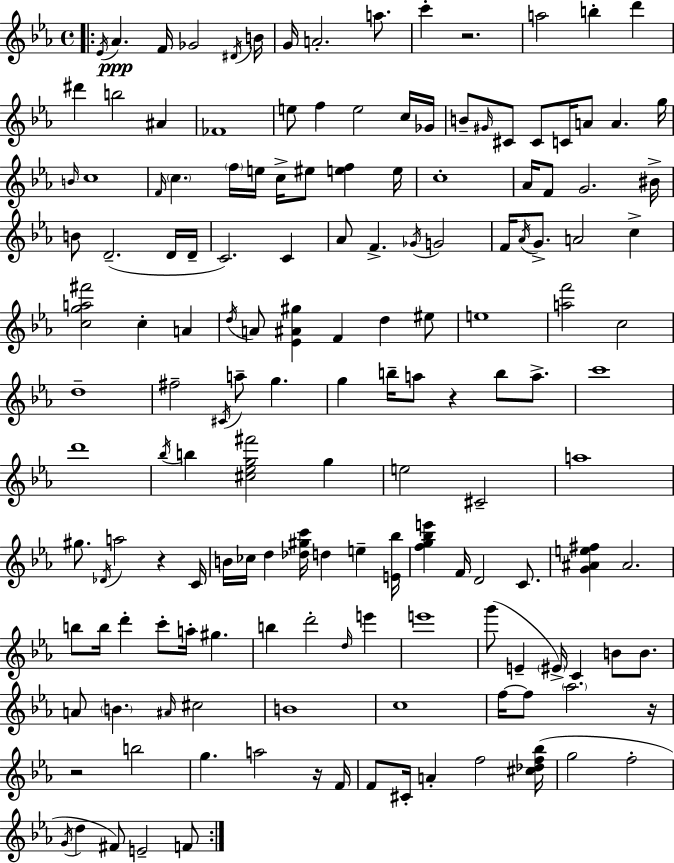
{
  \clef treble
  \time 4/4
  \defaultTimeSignature
  \key ees \major
  \repeat volta 2 { \bar ".|:" \acciaccatura { ees'16 }\ppp aes'4. f'16 ges'2 \acciaccatura { dis'16 } b'16 | g'16 a'2.-. a''8. | c'''4-. r2. | a''2 b''4-. d'''4 | \break dis'''4 b''2 ais'4 | fes'1 | e''8 f''4 e''2 c''16 ges'16 | b'8-- \grace { gis'16 } cis'8 cis'8 c'16 a'8 a'4. g''16 | \break \grace { b'16 } c''1 | \grace { f'16 } \parenthesize c''4. \parenthesize f''16 e''16 c''16-> eis''8 <e'' f''>4 e''16 | c''1-. | aes'16 f'8 g'2. bis'16-> | \break b'8 d'2.--( d'16 d'16-- | c'2.) c'4 | aes'8 f'4.-> \acciaccatura { ges'16 } g'2 | f'16 \acciaccatura { aes'16 } g'8.-> a'2 c''4-> | \break <c'' g'' a'' fis'''>2 c''4-. a'4 | \acciaccatura { d''16 } a'8 <ees' ais' gis''>4 f'4 d''4 eis''8 | e''1 | <a'' f'''>2 c''2 | \break d''1-- | fis''2-- \acciaccatura { cis'16 } a''8-- g''4. | g''4 b''16-- a''8 r4 b''8 a''8.-> | c'''1 | \break d'''1 | \acciaccatura { bes''16 } b''4 <cis'' ees'' g'' fis'''>2 g''4 | e''2 cis'2-- | a''1 | \break gis''8. \acciaccatura { des'16 } a''2 r4 c'16 | b'16 ces''16 d''4 <des'' gis'' c'''>16 d''4 e''4-- <e' bes''>16 | <f'' g'' bes'' e'''>4 f'16 d'2 c'8. | <g' ais' e'' fis''>4 ais'2. | \break b''8 b''16 d'''4-. c'''8-. a''16-. gis''4. | b''4 d'''2-. \grace { d''16 } e'''4 | e'''1 | g'''8( e'4-- \parenthesize eis'16->) c'4 b'8 b'8. | \break a'8 \parenthesize b'4. \grace { ais'16 } cis''2 | b'1 | c''1 | f''16~ f''8 \parenthesize aes''2. r16 | \break r2 b''2 | g''4. a''2 r16 f'16 | f'8 cis'16-. a'4-. f''2 <cis'' des'' f'' bes''>16( | g''2 f''2-. | \break \acciaccatura { g'16 } d''4 fis'8) e'2-- f'8 | }
}